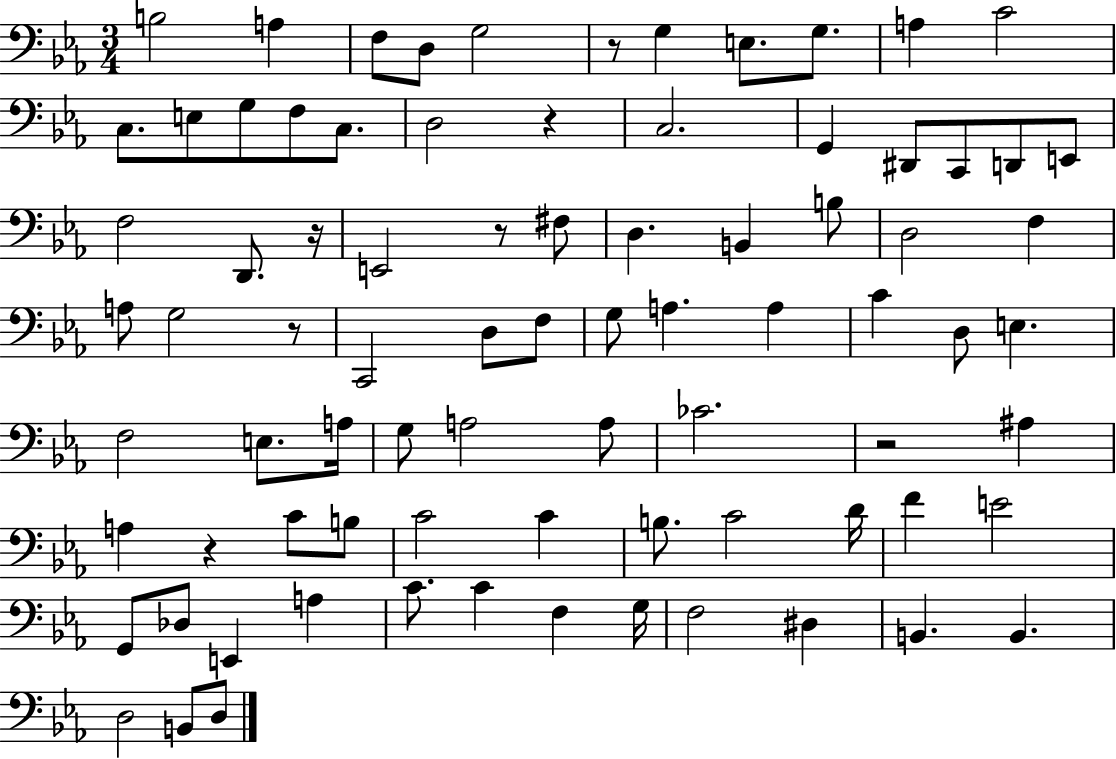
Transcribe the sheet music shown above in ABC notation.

X:1
T:
M:3/4
L:1/8
K:Eb clef=bass
=B,4 =A,2 | F, D, G,4 | z G,2 =E,3/2 G,3/2 | =A,2 C4 |
C,3/2 =E, G, F, C,3/2 | D,4 z2 | C,6 | G,,2 ^D,, C,, =D,, =E,, |
F,4 D,,3/2 z/2 | =E,,4 z ^F, | D,3 =B,,2 =B, | D,4 F,2 |
=A, G,4 z | C,,4 D, F, | G, =A,3 =A,2 | C2 D, =E,3 |
F,4 =E,3/2 =A,/2 | G, =A,4 =A, | _C6 | z4 ^A,2 |
=A,2 z2 C =B, | C4 C2 | =B,3/2 C4 D/2 | F2 =E4 |
G,, _D, =E,,2 =A,2 | C3/2 C2 F,2 G,/2 | F,4 ^D,2 | =B,,3 =B,,3 |
D,4 =B,, D, |]